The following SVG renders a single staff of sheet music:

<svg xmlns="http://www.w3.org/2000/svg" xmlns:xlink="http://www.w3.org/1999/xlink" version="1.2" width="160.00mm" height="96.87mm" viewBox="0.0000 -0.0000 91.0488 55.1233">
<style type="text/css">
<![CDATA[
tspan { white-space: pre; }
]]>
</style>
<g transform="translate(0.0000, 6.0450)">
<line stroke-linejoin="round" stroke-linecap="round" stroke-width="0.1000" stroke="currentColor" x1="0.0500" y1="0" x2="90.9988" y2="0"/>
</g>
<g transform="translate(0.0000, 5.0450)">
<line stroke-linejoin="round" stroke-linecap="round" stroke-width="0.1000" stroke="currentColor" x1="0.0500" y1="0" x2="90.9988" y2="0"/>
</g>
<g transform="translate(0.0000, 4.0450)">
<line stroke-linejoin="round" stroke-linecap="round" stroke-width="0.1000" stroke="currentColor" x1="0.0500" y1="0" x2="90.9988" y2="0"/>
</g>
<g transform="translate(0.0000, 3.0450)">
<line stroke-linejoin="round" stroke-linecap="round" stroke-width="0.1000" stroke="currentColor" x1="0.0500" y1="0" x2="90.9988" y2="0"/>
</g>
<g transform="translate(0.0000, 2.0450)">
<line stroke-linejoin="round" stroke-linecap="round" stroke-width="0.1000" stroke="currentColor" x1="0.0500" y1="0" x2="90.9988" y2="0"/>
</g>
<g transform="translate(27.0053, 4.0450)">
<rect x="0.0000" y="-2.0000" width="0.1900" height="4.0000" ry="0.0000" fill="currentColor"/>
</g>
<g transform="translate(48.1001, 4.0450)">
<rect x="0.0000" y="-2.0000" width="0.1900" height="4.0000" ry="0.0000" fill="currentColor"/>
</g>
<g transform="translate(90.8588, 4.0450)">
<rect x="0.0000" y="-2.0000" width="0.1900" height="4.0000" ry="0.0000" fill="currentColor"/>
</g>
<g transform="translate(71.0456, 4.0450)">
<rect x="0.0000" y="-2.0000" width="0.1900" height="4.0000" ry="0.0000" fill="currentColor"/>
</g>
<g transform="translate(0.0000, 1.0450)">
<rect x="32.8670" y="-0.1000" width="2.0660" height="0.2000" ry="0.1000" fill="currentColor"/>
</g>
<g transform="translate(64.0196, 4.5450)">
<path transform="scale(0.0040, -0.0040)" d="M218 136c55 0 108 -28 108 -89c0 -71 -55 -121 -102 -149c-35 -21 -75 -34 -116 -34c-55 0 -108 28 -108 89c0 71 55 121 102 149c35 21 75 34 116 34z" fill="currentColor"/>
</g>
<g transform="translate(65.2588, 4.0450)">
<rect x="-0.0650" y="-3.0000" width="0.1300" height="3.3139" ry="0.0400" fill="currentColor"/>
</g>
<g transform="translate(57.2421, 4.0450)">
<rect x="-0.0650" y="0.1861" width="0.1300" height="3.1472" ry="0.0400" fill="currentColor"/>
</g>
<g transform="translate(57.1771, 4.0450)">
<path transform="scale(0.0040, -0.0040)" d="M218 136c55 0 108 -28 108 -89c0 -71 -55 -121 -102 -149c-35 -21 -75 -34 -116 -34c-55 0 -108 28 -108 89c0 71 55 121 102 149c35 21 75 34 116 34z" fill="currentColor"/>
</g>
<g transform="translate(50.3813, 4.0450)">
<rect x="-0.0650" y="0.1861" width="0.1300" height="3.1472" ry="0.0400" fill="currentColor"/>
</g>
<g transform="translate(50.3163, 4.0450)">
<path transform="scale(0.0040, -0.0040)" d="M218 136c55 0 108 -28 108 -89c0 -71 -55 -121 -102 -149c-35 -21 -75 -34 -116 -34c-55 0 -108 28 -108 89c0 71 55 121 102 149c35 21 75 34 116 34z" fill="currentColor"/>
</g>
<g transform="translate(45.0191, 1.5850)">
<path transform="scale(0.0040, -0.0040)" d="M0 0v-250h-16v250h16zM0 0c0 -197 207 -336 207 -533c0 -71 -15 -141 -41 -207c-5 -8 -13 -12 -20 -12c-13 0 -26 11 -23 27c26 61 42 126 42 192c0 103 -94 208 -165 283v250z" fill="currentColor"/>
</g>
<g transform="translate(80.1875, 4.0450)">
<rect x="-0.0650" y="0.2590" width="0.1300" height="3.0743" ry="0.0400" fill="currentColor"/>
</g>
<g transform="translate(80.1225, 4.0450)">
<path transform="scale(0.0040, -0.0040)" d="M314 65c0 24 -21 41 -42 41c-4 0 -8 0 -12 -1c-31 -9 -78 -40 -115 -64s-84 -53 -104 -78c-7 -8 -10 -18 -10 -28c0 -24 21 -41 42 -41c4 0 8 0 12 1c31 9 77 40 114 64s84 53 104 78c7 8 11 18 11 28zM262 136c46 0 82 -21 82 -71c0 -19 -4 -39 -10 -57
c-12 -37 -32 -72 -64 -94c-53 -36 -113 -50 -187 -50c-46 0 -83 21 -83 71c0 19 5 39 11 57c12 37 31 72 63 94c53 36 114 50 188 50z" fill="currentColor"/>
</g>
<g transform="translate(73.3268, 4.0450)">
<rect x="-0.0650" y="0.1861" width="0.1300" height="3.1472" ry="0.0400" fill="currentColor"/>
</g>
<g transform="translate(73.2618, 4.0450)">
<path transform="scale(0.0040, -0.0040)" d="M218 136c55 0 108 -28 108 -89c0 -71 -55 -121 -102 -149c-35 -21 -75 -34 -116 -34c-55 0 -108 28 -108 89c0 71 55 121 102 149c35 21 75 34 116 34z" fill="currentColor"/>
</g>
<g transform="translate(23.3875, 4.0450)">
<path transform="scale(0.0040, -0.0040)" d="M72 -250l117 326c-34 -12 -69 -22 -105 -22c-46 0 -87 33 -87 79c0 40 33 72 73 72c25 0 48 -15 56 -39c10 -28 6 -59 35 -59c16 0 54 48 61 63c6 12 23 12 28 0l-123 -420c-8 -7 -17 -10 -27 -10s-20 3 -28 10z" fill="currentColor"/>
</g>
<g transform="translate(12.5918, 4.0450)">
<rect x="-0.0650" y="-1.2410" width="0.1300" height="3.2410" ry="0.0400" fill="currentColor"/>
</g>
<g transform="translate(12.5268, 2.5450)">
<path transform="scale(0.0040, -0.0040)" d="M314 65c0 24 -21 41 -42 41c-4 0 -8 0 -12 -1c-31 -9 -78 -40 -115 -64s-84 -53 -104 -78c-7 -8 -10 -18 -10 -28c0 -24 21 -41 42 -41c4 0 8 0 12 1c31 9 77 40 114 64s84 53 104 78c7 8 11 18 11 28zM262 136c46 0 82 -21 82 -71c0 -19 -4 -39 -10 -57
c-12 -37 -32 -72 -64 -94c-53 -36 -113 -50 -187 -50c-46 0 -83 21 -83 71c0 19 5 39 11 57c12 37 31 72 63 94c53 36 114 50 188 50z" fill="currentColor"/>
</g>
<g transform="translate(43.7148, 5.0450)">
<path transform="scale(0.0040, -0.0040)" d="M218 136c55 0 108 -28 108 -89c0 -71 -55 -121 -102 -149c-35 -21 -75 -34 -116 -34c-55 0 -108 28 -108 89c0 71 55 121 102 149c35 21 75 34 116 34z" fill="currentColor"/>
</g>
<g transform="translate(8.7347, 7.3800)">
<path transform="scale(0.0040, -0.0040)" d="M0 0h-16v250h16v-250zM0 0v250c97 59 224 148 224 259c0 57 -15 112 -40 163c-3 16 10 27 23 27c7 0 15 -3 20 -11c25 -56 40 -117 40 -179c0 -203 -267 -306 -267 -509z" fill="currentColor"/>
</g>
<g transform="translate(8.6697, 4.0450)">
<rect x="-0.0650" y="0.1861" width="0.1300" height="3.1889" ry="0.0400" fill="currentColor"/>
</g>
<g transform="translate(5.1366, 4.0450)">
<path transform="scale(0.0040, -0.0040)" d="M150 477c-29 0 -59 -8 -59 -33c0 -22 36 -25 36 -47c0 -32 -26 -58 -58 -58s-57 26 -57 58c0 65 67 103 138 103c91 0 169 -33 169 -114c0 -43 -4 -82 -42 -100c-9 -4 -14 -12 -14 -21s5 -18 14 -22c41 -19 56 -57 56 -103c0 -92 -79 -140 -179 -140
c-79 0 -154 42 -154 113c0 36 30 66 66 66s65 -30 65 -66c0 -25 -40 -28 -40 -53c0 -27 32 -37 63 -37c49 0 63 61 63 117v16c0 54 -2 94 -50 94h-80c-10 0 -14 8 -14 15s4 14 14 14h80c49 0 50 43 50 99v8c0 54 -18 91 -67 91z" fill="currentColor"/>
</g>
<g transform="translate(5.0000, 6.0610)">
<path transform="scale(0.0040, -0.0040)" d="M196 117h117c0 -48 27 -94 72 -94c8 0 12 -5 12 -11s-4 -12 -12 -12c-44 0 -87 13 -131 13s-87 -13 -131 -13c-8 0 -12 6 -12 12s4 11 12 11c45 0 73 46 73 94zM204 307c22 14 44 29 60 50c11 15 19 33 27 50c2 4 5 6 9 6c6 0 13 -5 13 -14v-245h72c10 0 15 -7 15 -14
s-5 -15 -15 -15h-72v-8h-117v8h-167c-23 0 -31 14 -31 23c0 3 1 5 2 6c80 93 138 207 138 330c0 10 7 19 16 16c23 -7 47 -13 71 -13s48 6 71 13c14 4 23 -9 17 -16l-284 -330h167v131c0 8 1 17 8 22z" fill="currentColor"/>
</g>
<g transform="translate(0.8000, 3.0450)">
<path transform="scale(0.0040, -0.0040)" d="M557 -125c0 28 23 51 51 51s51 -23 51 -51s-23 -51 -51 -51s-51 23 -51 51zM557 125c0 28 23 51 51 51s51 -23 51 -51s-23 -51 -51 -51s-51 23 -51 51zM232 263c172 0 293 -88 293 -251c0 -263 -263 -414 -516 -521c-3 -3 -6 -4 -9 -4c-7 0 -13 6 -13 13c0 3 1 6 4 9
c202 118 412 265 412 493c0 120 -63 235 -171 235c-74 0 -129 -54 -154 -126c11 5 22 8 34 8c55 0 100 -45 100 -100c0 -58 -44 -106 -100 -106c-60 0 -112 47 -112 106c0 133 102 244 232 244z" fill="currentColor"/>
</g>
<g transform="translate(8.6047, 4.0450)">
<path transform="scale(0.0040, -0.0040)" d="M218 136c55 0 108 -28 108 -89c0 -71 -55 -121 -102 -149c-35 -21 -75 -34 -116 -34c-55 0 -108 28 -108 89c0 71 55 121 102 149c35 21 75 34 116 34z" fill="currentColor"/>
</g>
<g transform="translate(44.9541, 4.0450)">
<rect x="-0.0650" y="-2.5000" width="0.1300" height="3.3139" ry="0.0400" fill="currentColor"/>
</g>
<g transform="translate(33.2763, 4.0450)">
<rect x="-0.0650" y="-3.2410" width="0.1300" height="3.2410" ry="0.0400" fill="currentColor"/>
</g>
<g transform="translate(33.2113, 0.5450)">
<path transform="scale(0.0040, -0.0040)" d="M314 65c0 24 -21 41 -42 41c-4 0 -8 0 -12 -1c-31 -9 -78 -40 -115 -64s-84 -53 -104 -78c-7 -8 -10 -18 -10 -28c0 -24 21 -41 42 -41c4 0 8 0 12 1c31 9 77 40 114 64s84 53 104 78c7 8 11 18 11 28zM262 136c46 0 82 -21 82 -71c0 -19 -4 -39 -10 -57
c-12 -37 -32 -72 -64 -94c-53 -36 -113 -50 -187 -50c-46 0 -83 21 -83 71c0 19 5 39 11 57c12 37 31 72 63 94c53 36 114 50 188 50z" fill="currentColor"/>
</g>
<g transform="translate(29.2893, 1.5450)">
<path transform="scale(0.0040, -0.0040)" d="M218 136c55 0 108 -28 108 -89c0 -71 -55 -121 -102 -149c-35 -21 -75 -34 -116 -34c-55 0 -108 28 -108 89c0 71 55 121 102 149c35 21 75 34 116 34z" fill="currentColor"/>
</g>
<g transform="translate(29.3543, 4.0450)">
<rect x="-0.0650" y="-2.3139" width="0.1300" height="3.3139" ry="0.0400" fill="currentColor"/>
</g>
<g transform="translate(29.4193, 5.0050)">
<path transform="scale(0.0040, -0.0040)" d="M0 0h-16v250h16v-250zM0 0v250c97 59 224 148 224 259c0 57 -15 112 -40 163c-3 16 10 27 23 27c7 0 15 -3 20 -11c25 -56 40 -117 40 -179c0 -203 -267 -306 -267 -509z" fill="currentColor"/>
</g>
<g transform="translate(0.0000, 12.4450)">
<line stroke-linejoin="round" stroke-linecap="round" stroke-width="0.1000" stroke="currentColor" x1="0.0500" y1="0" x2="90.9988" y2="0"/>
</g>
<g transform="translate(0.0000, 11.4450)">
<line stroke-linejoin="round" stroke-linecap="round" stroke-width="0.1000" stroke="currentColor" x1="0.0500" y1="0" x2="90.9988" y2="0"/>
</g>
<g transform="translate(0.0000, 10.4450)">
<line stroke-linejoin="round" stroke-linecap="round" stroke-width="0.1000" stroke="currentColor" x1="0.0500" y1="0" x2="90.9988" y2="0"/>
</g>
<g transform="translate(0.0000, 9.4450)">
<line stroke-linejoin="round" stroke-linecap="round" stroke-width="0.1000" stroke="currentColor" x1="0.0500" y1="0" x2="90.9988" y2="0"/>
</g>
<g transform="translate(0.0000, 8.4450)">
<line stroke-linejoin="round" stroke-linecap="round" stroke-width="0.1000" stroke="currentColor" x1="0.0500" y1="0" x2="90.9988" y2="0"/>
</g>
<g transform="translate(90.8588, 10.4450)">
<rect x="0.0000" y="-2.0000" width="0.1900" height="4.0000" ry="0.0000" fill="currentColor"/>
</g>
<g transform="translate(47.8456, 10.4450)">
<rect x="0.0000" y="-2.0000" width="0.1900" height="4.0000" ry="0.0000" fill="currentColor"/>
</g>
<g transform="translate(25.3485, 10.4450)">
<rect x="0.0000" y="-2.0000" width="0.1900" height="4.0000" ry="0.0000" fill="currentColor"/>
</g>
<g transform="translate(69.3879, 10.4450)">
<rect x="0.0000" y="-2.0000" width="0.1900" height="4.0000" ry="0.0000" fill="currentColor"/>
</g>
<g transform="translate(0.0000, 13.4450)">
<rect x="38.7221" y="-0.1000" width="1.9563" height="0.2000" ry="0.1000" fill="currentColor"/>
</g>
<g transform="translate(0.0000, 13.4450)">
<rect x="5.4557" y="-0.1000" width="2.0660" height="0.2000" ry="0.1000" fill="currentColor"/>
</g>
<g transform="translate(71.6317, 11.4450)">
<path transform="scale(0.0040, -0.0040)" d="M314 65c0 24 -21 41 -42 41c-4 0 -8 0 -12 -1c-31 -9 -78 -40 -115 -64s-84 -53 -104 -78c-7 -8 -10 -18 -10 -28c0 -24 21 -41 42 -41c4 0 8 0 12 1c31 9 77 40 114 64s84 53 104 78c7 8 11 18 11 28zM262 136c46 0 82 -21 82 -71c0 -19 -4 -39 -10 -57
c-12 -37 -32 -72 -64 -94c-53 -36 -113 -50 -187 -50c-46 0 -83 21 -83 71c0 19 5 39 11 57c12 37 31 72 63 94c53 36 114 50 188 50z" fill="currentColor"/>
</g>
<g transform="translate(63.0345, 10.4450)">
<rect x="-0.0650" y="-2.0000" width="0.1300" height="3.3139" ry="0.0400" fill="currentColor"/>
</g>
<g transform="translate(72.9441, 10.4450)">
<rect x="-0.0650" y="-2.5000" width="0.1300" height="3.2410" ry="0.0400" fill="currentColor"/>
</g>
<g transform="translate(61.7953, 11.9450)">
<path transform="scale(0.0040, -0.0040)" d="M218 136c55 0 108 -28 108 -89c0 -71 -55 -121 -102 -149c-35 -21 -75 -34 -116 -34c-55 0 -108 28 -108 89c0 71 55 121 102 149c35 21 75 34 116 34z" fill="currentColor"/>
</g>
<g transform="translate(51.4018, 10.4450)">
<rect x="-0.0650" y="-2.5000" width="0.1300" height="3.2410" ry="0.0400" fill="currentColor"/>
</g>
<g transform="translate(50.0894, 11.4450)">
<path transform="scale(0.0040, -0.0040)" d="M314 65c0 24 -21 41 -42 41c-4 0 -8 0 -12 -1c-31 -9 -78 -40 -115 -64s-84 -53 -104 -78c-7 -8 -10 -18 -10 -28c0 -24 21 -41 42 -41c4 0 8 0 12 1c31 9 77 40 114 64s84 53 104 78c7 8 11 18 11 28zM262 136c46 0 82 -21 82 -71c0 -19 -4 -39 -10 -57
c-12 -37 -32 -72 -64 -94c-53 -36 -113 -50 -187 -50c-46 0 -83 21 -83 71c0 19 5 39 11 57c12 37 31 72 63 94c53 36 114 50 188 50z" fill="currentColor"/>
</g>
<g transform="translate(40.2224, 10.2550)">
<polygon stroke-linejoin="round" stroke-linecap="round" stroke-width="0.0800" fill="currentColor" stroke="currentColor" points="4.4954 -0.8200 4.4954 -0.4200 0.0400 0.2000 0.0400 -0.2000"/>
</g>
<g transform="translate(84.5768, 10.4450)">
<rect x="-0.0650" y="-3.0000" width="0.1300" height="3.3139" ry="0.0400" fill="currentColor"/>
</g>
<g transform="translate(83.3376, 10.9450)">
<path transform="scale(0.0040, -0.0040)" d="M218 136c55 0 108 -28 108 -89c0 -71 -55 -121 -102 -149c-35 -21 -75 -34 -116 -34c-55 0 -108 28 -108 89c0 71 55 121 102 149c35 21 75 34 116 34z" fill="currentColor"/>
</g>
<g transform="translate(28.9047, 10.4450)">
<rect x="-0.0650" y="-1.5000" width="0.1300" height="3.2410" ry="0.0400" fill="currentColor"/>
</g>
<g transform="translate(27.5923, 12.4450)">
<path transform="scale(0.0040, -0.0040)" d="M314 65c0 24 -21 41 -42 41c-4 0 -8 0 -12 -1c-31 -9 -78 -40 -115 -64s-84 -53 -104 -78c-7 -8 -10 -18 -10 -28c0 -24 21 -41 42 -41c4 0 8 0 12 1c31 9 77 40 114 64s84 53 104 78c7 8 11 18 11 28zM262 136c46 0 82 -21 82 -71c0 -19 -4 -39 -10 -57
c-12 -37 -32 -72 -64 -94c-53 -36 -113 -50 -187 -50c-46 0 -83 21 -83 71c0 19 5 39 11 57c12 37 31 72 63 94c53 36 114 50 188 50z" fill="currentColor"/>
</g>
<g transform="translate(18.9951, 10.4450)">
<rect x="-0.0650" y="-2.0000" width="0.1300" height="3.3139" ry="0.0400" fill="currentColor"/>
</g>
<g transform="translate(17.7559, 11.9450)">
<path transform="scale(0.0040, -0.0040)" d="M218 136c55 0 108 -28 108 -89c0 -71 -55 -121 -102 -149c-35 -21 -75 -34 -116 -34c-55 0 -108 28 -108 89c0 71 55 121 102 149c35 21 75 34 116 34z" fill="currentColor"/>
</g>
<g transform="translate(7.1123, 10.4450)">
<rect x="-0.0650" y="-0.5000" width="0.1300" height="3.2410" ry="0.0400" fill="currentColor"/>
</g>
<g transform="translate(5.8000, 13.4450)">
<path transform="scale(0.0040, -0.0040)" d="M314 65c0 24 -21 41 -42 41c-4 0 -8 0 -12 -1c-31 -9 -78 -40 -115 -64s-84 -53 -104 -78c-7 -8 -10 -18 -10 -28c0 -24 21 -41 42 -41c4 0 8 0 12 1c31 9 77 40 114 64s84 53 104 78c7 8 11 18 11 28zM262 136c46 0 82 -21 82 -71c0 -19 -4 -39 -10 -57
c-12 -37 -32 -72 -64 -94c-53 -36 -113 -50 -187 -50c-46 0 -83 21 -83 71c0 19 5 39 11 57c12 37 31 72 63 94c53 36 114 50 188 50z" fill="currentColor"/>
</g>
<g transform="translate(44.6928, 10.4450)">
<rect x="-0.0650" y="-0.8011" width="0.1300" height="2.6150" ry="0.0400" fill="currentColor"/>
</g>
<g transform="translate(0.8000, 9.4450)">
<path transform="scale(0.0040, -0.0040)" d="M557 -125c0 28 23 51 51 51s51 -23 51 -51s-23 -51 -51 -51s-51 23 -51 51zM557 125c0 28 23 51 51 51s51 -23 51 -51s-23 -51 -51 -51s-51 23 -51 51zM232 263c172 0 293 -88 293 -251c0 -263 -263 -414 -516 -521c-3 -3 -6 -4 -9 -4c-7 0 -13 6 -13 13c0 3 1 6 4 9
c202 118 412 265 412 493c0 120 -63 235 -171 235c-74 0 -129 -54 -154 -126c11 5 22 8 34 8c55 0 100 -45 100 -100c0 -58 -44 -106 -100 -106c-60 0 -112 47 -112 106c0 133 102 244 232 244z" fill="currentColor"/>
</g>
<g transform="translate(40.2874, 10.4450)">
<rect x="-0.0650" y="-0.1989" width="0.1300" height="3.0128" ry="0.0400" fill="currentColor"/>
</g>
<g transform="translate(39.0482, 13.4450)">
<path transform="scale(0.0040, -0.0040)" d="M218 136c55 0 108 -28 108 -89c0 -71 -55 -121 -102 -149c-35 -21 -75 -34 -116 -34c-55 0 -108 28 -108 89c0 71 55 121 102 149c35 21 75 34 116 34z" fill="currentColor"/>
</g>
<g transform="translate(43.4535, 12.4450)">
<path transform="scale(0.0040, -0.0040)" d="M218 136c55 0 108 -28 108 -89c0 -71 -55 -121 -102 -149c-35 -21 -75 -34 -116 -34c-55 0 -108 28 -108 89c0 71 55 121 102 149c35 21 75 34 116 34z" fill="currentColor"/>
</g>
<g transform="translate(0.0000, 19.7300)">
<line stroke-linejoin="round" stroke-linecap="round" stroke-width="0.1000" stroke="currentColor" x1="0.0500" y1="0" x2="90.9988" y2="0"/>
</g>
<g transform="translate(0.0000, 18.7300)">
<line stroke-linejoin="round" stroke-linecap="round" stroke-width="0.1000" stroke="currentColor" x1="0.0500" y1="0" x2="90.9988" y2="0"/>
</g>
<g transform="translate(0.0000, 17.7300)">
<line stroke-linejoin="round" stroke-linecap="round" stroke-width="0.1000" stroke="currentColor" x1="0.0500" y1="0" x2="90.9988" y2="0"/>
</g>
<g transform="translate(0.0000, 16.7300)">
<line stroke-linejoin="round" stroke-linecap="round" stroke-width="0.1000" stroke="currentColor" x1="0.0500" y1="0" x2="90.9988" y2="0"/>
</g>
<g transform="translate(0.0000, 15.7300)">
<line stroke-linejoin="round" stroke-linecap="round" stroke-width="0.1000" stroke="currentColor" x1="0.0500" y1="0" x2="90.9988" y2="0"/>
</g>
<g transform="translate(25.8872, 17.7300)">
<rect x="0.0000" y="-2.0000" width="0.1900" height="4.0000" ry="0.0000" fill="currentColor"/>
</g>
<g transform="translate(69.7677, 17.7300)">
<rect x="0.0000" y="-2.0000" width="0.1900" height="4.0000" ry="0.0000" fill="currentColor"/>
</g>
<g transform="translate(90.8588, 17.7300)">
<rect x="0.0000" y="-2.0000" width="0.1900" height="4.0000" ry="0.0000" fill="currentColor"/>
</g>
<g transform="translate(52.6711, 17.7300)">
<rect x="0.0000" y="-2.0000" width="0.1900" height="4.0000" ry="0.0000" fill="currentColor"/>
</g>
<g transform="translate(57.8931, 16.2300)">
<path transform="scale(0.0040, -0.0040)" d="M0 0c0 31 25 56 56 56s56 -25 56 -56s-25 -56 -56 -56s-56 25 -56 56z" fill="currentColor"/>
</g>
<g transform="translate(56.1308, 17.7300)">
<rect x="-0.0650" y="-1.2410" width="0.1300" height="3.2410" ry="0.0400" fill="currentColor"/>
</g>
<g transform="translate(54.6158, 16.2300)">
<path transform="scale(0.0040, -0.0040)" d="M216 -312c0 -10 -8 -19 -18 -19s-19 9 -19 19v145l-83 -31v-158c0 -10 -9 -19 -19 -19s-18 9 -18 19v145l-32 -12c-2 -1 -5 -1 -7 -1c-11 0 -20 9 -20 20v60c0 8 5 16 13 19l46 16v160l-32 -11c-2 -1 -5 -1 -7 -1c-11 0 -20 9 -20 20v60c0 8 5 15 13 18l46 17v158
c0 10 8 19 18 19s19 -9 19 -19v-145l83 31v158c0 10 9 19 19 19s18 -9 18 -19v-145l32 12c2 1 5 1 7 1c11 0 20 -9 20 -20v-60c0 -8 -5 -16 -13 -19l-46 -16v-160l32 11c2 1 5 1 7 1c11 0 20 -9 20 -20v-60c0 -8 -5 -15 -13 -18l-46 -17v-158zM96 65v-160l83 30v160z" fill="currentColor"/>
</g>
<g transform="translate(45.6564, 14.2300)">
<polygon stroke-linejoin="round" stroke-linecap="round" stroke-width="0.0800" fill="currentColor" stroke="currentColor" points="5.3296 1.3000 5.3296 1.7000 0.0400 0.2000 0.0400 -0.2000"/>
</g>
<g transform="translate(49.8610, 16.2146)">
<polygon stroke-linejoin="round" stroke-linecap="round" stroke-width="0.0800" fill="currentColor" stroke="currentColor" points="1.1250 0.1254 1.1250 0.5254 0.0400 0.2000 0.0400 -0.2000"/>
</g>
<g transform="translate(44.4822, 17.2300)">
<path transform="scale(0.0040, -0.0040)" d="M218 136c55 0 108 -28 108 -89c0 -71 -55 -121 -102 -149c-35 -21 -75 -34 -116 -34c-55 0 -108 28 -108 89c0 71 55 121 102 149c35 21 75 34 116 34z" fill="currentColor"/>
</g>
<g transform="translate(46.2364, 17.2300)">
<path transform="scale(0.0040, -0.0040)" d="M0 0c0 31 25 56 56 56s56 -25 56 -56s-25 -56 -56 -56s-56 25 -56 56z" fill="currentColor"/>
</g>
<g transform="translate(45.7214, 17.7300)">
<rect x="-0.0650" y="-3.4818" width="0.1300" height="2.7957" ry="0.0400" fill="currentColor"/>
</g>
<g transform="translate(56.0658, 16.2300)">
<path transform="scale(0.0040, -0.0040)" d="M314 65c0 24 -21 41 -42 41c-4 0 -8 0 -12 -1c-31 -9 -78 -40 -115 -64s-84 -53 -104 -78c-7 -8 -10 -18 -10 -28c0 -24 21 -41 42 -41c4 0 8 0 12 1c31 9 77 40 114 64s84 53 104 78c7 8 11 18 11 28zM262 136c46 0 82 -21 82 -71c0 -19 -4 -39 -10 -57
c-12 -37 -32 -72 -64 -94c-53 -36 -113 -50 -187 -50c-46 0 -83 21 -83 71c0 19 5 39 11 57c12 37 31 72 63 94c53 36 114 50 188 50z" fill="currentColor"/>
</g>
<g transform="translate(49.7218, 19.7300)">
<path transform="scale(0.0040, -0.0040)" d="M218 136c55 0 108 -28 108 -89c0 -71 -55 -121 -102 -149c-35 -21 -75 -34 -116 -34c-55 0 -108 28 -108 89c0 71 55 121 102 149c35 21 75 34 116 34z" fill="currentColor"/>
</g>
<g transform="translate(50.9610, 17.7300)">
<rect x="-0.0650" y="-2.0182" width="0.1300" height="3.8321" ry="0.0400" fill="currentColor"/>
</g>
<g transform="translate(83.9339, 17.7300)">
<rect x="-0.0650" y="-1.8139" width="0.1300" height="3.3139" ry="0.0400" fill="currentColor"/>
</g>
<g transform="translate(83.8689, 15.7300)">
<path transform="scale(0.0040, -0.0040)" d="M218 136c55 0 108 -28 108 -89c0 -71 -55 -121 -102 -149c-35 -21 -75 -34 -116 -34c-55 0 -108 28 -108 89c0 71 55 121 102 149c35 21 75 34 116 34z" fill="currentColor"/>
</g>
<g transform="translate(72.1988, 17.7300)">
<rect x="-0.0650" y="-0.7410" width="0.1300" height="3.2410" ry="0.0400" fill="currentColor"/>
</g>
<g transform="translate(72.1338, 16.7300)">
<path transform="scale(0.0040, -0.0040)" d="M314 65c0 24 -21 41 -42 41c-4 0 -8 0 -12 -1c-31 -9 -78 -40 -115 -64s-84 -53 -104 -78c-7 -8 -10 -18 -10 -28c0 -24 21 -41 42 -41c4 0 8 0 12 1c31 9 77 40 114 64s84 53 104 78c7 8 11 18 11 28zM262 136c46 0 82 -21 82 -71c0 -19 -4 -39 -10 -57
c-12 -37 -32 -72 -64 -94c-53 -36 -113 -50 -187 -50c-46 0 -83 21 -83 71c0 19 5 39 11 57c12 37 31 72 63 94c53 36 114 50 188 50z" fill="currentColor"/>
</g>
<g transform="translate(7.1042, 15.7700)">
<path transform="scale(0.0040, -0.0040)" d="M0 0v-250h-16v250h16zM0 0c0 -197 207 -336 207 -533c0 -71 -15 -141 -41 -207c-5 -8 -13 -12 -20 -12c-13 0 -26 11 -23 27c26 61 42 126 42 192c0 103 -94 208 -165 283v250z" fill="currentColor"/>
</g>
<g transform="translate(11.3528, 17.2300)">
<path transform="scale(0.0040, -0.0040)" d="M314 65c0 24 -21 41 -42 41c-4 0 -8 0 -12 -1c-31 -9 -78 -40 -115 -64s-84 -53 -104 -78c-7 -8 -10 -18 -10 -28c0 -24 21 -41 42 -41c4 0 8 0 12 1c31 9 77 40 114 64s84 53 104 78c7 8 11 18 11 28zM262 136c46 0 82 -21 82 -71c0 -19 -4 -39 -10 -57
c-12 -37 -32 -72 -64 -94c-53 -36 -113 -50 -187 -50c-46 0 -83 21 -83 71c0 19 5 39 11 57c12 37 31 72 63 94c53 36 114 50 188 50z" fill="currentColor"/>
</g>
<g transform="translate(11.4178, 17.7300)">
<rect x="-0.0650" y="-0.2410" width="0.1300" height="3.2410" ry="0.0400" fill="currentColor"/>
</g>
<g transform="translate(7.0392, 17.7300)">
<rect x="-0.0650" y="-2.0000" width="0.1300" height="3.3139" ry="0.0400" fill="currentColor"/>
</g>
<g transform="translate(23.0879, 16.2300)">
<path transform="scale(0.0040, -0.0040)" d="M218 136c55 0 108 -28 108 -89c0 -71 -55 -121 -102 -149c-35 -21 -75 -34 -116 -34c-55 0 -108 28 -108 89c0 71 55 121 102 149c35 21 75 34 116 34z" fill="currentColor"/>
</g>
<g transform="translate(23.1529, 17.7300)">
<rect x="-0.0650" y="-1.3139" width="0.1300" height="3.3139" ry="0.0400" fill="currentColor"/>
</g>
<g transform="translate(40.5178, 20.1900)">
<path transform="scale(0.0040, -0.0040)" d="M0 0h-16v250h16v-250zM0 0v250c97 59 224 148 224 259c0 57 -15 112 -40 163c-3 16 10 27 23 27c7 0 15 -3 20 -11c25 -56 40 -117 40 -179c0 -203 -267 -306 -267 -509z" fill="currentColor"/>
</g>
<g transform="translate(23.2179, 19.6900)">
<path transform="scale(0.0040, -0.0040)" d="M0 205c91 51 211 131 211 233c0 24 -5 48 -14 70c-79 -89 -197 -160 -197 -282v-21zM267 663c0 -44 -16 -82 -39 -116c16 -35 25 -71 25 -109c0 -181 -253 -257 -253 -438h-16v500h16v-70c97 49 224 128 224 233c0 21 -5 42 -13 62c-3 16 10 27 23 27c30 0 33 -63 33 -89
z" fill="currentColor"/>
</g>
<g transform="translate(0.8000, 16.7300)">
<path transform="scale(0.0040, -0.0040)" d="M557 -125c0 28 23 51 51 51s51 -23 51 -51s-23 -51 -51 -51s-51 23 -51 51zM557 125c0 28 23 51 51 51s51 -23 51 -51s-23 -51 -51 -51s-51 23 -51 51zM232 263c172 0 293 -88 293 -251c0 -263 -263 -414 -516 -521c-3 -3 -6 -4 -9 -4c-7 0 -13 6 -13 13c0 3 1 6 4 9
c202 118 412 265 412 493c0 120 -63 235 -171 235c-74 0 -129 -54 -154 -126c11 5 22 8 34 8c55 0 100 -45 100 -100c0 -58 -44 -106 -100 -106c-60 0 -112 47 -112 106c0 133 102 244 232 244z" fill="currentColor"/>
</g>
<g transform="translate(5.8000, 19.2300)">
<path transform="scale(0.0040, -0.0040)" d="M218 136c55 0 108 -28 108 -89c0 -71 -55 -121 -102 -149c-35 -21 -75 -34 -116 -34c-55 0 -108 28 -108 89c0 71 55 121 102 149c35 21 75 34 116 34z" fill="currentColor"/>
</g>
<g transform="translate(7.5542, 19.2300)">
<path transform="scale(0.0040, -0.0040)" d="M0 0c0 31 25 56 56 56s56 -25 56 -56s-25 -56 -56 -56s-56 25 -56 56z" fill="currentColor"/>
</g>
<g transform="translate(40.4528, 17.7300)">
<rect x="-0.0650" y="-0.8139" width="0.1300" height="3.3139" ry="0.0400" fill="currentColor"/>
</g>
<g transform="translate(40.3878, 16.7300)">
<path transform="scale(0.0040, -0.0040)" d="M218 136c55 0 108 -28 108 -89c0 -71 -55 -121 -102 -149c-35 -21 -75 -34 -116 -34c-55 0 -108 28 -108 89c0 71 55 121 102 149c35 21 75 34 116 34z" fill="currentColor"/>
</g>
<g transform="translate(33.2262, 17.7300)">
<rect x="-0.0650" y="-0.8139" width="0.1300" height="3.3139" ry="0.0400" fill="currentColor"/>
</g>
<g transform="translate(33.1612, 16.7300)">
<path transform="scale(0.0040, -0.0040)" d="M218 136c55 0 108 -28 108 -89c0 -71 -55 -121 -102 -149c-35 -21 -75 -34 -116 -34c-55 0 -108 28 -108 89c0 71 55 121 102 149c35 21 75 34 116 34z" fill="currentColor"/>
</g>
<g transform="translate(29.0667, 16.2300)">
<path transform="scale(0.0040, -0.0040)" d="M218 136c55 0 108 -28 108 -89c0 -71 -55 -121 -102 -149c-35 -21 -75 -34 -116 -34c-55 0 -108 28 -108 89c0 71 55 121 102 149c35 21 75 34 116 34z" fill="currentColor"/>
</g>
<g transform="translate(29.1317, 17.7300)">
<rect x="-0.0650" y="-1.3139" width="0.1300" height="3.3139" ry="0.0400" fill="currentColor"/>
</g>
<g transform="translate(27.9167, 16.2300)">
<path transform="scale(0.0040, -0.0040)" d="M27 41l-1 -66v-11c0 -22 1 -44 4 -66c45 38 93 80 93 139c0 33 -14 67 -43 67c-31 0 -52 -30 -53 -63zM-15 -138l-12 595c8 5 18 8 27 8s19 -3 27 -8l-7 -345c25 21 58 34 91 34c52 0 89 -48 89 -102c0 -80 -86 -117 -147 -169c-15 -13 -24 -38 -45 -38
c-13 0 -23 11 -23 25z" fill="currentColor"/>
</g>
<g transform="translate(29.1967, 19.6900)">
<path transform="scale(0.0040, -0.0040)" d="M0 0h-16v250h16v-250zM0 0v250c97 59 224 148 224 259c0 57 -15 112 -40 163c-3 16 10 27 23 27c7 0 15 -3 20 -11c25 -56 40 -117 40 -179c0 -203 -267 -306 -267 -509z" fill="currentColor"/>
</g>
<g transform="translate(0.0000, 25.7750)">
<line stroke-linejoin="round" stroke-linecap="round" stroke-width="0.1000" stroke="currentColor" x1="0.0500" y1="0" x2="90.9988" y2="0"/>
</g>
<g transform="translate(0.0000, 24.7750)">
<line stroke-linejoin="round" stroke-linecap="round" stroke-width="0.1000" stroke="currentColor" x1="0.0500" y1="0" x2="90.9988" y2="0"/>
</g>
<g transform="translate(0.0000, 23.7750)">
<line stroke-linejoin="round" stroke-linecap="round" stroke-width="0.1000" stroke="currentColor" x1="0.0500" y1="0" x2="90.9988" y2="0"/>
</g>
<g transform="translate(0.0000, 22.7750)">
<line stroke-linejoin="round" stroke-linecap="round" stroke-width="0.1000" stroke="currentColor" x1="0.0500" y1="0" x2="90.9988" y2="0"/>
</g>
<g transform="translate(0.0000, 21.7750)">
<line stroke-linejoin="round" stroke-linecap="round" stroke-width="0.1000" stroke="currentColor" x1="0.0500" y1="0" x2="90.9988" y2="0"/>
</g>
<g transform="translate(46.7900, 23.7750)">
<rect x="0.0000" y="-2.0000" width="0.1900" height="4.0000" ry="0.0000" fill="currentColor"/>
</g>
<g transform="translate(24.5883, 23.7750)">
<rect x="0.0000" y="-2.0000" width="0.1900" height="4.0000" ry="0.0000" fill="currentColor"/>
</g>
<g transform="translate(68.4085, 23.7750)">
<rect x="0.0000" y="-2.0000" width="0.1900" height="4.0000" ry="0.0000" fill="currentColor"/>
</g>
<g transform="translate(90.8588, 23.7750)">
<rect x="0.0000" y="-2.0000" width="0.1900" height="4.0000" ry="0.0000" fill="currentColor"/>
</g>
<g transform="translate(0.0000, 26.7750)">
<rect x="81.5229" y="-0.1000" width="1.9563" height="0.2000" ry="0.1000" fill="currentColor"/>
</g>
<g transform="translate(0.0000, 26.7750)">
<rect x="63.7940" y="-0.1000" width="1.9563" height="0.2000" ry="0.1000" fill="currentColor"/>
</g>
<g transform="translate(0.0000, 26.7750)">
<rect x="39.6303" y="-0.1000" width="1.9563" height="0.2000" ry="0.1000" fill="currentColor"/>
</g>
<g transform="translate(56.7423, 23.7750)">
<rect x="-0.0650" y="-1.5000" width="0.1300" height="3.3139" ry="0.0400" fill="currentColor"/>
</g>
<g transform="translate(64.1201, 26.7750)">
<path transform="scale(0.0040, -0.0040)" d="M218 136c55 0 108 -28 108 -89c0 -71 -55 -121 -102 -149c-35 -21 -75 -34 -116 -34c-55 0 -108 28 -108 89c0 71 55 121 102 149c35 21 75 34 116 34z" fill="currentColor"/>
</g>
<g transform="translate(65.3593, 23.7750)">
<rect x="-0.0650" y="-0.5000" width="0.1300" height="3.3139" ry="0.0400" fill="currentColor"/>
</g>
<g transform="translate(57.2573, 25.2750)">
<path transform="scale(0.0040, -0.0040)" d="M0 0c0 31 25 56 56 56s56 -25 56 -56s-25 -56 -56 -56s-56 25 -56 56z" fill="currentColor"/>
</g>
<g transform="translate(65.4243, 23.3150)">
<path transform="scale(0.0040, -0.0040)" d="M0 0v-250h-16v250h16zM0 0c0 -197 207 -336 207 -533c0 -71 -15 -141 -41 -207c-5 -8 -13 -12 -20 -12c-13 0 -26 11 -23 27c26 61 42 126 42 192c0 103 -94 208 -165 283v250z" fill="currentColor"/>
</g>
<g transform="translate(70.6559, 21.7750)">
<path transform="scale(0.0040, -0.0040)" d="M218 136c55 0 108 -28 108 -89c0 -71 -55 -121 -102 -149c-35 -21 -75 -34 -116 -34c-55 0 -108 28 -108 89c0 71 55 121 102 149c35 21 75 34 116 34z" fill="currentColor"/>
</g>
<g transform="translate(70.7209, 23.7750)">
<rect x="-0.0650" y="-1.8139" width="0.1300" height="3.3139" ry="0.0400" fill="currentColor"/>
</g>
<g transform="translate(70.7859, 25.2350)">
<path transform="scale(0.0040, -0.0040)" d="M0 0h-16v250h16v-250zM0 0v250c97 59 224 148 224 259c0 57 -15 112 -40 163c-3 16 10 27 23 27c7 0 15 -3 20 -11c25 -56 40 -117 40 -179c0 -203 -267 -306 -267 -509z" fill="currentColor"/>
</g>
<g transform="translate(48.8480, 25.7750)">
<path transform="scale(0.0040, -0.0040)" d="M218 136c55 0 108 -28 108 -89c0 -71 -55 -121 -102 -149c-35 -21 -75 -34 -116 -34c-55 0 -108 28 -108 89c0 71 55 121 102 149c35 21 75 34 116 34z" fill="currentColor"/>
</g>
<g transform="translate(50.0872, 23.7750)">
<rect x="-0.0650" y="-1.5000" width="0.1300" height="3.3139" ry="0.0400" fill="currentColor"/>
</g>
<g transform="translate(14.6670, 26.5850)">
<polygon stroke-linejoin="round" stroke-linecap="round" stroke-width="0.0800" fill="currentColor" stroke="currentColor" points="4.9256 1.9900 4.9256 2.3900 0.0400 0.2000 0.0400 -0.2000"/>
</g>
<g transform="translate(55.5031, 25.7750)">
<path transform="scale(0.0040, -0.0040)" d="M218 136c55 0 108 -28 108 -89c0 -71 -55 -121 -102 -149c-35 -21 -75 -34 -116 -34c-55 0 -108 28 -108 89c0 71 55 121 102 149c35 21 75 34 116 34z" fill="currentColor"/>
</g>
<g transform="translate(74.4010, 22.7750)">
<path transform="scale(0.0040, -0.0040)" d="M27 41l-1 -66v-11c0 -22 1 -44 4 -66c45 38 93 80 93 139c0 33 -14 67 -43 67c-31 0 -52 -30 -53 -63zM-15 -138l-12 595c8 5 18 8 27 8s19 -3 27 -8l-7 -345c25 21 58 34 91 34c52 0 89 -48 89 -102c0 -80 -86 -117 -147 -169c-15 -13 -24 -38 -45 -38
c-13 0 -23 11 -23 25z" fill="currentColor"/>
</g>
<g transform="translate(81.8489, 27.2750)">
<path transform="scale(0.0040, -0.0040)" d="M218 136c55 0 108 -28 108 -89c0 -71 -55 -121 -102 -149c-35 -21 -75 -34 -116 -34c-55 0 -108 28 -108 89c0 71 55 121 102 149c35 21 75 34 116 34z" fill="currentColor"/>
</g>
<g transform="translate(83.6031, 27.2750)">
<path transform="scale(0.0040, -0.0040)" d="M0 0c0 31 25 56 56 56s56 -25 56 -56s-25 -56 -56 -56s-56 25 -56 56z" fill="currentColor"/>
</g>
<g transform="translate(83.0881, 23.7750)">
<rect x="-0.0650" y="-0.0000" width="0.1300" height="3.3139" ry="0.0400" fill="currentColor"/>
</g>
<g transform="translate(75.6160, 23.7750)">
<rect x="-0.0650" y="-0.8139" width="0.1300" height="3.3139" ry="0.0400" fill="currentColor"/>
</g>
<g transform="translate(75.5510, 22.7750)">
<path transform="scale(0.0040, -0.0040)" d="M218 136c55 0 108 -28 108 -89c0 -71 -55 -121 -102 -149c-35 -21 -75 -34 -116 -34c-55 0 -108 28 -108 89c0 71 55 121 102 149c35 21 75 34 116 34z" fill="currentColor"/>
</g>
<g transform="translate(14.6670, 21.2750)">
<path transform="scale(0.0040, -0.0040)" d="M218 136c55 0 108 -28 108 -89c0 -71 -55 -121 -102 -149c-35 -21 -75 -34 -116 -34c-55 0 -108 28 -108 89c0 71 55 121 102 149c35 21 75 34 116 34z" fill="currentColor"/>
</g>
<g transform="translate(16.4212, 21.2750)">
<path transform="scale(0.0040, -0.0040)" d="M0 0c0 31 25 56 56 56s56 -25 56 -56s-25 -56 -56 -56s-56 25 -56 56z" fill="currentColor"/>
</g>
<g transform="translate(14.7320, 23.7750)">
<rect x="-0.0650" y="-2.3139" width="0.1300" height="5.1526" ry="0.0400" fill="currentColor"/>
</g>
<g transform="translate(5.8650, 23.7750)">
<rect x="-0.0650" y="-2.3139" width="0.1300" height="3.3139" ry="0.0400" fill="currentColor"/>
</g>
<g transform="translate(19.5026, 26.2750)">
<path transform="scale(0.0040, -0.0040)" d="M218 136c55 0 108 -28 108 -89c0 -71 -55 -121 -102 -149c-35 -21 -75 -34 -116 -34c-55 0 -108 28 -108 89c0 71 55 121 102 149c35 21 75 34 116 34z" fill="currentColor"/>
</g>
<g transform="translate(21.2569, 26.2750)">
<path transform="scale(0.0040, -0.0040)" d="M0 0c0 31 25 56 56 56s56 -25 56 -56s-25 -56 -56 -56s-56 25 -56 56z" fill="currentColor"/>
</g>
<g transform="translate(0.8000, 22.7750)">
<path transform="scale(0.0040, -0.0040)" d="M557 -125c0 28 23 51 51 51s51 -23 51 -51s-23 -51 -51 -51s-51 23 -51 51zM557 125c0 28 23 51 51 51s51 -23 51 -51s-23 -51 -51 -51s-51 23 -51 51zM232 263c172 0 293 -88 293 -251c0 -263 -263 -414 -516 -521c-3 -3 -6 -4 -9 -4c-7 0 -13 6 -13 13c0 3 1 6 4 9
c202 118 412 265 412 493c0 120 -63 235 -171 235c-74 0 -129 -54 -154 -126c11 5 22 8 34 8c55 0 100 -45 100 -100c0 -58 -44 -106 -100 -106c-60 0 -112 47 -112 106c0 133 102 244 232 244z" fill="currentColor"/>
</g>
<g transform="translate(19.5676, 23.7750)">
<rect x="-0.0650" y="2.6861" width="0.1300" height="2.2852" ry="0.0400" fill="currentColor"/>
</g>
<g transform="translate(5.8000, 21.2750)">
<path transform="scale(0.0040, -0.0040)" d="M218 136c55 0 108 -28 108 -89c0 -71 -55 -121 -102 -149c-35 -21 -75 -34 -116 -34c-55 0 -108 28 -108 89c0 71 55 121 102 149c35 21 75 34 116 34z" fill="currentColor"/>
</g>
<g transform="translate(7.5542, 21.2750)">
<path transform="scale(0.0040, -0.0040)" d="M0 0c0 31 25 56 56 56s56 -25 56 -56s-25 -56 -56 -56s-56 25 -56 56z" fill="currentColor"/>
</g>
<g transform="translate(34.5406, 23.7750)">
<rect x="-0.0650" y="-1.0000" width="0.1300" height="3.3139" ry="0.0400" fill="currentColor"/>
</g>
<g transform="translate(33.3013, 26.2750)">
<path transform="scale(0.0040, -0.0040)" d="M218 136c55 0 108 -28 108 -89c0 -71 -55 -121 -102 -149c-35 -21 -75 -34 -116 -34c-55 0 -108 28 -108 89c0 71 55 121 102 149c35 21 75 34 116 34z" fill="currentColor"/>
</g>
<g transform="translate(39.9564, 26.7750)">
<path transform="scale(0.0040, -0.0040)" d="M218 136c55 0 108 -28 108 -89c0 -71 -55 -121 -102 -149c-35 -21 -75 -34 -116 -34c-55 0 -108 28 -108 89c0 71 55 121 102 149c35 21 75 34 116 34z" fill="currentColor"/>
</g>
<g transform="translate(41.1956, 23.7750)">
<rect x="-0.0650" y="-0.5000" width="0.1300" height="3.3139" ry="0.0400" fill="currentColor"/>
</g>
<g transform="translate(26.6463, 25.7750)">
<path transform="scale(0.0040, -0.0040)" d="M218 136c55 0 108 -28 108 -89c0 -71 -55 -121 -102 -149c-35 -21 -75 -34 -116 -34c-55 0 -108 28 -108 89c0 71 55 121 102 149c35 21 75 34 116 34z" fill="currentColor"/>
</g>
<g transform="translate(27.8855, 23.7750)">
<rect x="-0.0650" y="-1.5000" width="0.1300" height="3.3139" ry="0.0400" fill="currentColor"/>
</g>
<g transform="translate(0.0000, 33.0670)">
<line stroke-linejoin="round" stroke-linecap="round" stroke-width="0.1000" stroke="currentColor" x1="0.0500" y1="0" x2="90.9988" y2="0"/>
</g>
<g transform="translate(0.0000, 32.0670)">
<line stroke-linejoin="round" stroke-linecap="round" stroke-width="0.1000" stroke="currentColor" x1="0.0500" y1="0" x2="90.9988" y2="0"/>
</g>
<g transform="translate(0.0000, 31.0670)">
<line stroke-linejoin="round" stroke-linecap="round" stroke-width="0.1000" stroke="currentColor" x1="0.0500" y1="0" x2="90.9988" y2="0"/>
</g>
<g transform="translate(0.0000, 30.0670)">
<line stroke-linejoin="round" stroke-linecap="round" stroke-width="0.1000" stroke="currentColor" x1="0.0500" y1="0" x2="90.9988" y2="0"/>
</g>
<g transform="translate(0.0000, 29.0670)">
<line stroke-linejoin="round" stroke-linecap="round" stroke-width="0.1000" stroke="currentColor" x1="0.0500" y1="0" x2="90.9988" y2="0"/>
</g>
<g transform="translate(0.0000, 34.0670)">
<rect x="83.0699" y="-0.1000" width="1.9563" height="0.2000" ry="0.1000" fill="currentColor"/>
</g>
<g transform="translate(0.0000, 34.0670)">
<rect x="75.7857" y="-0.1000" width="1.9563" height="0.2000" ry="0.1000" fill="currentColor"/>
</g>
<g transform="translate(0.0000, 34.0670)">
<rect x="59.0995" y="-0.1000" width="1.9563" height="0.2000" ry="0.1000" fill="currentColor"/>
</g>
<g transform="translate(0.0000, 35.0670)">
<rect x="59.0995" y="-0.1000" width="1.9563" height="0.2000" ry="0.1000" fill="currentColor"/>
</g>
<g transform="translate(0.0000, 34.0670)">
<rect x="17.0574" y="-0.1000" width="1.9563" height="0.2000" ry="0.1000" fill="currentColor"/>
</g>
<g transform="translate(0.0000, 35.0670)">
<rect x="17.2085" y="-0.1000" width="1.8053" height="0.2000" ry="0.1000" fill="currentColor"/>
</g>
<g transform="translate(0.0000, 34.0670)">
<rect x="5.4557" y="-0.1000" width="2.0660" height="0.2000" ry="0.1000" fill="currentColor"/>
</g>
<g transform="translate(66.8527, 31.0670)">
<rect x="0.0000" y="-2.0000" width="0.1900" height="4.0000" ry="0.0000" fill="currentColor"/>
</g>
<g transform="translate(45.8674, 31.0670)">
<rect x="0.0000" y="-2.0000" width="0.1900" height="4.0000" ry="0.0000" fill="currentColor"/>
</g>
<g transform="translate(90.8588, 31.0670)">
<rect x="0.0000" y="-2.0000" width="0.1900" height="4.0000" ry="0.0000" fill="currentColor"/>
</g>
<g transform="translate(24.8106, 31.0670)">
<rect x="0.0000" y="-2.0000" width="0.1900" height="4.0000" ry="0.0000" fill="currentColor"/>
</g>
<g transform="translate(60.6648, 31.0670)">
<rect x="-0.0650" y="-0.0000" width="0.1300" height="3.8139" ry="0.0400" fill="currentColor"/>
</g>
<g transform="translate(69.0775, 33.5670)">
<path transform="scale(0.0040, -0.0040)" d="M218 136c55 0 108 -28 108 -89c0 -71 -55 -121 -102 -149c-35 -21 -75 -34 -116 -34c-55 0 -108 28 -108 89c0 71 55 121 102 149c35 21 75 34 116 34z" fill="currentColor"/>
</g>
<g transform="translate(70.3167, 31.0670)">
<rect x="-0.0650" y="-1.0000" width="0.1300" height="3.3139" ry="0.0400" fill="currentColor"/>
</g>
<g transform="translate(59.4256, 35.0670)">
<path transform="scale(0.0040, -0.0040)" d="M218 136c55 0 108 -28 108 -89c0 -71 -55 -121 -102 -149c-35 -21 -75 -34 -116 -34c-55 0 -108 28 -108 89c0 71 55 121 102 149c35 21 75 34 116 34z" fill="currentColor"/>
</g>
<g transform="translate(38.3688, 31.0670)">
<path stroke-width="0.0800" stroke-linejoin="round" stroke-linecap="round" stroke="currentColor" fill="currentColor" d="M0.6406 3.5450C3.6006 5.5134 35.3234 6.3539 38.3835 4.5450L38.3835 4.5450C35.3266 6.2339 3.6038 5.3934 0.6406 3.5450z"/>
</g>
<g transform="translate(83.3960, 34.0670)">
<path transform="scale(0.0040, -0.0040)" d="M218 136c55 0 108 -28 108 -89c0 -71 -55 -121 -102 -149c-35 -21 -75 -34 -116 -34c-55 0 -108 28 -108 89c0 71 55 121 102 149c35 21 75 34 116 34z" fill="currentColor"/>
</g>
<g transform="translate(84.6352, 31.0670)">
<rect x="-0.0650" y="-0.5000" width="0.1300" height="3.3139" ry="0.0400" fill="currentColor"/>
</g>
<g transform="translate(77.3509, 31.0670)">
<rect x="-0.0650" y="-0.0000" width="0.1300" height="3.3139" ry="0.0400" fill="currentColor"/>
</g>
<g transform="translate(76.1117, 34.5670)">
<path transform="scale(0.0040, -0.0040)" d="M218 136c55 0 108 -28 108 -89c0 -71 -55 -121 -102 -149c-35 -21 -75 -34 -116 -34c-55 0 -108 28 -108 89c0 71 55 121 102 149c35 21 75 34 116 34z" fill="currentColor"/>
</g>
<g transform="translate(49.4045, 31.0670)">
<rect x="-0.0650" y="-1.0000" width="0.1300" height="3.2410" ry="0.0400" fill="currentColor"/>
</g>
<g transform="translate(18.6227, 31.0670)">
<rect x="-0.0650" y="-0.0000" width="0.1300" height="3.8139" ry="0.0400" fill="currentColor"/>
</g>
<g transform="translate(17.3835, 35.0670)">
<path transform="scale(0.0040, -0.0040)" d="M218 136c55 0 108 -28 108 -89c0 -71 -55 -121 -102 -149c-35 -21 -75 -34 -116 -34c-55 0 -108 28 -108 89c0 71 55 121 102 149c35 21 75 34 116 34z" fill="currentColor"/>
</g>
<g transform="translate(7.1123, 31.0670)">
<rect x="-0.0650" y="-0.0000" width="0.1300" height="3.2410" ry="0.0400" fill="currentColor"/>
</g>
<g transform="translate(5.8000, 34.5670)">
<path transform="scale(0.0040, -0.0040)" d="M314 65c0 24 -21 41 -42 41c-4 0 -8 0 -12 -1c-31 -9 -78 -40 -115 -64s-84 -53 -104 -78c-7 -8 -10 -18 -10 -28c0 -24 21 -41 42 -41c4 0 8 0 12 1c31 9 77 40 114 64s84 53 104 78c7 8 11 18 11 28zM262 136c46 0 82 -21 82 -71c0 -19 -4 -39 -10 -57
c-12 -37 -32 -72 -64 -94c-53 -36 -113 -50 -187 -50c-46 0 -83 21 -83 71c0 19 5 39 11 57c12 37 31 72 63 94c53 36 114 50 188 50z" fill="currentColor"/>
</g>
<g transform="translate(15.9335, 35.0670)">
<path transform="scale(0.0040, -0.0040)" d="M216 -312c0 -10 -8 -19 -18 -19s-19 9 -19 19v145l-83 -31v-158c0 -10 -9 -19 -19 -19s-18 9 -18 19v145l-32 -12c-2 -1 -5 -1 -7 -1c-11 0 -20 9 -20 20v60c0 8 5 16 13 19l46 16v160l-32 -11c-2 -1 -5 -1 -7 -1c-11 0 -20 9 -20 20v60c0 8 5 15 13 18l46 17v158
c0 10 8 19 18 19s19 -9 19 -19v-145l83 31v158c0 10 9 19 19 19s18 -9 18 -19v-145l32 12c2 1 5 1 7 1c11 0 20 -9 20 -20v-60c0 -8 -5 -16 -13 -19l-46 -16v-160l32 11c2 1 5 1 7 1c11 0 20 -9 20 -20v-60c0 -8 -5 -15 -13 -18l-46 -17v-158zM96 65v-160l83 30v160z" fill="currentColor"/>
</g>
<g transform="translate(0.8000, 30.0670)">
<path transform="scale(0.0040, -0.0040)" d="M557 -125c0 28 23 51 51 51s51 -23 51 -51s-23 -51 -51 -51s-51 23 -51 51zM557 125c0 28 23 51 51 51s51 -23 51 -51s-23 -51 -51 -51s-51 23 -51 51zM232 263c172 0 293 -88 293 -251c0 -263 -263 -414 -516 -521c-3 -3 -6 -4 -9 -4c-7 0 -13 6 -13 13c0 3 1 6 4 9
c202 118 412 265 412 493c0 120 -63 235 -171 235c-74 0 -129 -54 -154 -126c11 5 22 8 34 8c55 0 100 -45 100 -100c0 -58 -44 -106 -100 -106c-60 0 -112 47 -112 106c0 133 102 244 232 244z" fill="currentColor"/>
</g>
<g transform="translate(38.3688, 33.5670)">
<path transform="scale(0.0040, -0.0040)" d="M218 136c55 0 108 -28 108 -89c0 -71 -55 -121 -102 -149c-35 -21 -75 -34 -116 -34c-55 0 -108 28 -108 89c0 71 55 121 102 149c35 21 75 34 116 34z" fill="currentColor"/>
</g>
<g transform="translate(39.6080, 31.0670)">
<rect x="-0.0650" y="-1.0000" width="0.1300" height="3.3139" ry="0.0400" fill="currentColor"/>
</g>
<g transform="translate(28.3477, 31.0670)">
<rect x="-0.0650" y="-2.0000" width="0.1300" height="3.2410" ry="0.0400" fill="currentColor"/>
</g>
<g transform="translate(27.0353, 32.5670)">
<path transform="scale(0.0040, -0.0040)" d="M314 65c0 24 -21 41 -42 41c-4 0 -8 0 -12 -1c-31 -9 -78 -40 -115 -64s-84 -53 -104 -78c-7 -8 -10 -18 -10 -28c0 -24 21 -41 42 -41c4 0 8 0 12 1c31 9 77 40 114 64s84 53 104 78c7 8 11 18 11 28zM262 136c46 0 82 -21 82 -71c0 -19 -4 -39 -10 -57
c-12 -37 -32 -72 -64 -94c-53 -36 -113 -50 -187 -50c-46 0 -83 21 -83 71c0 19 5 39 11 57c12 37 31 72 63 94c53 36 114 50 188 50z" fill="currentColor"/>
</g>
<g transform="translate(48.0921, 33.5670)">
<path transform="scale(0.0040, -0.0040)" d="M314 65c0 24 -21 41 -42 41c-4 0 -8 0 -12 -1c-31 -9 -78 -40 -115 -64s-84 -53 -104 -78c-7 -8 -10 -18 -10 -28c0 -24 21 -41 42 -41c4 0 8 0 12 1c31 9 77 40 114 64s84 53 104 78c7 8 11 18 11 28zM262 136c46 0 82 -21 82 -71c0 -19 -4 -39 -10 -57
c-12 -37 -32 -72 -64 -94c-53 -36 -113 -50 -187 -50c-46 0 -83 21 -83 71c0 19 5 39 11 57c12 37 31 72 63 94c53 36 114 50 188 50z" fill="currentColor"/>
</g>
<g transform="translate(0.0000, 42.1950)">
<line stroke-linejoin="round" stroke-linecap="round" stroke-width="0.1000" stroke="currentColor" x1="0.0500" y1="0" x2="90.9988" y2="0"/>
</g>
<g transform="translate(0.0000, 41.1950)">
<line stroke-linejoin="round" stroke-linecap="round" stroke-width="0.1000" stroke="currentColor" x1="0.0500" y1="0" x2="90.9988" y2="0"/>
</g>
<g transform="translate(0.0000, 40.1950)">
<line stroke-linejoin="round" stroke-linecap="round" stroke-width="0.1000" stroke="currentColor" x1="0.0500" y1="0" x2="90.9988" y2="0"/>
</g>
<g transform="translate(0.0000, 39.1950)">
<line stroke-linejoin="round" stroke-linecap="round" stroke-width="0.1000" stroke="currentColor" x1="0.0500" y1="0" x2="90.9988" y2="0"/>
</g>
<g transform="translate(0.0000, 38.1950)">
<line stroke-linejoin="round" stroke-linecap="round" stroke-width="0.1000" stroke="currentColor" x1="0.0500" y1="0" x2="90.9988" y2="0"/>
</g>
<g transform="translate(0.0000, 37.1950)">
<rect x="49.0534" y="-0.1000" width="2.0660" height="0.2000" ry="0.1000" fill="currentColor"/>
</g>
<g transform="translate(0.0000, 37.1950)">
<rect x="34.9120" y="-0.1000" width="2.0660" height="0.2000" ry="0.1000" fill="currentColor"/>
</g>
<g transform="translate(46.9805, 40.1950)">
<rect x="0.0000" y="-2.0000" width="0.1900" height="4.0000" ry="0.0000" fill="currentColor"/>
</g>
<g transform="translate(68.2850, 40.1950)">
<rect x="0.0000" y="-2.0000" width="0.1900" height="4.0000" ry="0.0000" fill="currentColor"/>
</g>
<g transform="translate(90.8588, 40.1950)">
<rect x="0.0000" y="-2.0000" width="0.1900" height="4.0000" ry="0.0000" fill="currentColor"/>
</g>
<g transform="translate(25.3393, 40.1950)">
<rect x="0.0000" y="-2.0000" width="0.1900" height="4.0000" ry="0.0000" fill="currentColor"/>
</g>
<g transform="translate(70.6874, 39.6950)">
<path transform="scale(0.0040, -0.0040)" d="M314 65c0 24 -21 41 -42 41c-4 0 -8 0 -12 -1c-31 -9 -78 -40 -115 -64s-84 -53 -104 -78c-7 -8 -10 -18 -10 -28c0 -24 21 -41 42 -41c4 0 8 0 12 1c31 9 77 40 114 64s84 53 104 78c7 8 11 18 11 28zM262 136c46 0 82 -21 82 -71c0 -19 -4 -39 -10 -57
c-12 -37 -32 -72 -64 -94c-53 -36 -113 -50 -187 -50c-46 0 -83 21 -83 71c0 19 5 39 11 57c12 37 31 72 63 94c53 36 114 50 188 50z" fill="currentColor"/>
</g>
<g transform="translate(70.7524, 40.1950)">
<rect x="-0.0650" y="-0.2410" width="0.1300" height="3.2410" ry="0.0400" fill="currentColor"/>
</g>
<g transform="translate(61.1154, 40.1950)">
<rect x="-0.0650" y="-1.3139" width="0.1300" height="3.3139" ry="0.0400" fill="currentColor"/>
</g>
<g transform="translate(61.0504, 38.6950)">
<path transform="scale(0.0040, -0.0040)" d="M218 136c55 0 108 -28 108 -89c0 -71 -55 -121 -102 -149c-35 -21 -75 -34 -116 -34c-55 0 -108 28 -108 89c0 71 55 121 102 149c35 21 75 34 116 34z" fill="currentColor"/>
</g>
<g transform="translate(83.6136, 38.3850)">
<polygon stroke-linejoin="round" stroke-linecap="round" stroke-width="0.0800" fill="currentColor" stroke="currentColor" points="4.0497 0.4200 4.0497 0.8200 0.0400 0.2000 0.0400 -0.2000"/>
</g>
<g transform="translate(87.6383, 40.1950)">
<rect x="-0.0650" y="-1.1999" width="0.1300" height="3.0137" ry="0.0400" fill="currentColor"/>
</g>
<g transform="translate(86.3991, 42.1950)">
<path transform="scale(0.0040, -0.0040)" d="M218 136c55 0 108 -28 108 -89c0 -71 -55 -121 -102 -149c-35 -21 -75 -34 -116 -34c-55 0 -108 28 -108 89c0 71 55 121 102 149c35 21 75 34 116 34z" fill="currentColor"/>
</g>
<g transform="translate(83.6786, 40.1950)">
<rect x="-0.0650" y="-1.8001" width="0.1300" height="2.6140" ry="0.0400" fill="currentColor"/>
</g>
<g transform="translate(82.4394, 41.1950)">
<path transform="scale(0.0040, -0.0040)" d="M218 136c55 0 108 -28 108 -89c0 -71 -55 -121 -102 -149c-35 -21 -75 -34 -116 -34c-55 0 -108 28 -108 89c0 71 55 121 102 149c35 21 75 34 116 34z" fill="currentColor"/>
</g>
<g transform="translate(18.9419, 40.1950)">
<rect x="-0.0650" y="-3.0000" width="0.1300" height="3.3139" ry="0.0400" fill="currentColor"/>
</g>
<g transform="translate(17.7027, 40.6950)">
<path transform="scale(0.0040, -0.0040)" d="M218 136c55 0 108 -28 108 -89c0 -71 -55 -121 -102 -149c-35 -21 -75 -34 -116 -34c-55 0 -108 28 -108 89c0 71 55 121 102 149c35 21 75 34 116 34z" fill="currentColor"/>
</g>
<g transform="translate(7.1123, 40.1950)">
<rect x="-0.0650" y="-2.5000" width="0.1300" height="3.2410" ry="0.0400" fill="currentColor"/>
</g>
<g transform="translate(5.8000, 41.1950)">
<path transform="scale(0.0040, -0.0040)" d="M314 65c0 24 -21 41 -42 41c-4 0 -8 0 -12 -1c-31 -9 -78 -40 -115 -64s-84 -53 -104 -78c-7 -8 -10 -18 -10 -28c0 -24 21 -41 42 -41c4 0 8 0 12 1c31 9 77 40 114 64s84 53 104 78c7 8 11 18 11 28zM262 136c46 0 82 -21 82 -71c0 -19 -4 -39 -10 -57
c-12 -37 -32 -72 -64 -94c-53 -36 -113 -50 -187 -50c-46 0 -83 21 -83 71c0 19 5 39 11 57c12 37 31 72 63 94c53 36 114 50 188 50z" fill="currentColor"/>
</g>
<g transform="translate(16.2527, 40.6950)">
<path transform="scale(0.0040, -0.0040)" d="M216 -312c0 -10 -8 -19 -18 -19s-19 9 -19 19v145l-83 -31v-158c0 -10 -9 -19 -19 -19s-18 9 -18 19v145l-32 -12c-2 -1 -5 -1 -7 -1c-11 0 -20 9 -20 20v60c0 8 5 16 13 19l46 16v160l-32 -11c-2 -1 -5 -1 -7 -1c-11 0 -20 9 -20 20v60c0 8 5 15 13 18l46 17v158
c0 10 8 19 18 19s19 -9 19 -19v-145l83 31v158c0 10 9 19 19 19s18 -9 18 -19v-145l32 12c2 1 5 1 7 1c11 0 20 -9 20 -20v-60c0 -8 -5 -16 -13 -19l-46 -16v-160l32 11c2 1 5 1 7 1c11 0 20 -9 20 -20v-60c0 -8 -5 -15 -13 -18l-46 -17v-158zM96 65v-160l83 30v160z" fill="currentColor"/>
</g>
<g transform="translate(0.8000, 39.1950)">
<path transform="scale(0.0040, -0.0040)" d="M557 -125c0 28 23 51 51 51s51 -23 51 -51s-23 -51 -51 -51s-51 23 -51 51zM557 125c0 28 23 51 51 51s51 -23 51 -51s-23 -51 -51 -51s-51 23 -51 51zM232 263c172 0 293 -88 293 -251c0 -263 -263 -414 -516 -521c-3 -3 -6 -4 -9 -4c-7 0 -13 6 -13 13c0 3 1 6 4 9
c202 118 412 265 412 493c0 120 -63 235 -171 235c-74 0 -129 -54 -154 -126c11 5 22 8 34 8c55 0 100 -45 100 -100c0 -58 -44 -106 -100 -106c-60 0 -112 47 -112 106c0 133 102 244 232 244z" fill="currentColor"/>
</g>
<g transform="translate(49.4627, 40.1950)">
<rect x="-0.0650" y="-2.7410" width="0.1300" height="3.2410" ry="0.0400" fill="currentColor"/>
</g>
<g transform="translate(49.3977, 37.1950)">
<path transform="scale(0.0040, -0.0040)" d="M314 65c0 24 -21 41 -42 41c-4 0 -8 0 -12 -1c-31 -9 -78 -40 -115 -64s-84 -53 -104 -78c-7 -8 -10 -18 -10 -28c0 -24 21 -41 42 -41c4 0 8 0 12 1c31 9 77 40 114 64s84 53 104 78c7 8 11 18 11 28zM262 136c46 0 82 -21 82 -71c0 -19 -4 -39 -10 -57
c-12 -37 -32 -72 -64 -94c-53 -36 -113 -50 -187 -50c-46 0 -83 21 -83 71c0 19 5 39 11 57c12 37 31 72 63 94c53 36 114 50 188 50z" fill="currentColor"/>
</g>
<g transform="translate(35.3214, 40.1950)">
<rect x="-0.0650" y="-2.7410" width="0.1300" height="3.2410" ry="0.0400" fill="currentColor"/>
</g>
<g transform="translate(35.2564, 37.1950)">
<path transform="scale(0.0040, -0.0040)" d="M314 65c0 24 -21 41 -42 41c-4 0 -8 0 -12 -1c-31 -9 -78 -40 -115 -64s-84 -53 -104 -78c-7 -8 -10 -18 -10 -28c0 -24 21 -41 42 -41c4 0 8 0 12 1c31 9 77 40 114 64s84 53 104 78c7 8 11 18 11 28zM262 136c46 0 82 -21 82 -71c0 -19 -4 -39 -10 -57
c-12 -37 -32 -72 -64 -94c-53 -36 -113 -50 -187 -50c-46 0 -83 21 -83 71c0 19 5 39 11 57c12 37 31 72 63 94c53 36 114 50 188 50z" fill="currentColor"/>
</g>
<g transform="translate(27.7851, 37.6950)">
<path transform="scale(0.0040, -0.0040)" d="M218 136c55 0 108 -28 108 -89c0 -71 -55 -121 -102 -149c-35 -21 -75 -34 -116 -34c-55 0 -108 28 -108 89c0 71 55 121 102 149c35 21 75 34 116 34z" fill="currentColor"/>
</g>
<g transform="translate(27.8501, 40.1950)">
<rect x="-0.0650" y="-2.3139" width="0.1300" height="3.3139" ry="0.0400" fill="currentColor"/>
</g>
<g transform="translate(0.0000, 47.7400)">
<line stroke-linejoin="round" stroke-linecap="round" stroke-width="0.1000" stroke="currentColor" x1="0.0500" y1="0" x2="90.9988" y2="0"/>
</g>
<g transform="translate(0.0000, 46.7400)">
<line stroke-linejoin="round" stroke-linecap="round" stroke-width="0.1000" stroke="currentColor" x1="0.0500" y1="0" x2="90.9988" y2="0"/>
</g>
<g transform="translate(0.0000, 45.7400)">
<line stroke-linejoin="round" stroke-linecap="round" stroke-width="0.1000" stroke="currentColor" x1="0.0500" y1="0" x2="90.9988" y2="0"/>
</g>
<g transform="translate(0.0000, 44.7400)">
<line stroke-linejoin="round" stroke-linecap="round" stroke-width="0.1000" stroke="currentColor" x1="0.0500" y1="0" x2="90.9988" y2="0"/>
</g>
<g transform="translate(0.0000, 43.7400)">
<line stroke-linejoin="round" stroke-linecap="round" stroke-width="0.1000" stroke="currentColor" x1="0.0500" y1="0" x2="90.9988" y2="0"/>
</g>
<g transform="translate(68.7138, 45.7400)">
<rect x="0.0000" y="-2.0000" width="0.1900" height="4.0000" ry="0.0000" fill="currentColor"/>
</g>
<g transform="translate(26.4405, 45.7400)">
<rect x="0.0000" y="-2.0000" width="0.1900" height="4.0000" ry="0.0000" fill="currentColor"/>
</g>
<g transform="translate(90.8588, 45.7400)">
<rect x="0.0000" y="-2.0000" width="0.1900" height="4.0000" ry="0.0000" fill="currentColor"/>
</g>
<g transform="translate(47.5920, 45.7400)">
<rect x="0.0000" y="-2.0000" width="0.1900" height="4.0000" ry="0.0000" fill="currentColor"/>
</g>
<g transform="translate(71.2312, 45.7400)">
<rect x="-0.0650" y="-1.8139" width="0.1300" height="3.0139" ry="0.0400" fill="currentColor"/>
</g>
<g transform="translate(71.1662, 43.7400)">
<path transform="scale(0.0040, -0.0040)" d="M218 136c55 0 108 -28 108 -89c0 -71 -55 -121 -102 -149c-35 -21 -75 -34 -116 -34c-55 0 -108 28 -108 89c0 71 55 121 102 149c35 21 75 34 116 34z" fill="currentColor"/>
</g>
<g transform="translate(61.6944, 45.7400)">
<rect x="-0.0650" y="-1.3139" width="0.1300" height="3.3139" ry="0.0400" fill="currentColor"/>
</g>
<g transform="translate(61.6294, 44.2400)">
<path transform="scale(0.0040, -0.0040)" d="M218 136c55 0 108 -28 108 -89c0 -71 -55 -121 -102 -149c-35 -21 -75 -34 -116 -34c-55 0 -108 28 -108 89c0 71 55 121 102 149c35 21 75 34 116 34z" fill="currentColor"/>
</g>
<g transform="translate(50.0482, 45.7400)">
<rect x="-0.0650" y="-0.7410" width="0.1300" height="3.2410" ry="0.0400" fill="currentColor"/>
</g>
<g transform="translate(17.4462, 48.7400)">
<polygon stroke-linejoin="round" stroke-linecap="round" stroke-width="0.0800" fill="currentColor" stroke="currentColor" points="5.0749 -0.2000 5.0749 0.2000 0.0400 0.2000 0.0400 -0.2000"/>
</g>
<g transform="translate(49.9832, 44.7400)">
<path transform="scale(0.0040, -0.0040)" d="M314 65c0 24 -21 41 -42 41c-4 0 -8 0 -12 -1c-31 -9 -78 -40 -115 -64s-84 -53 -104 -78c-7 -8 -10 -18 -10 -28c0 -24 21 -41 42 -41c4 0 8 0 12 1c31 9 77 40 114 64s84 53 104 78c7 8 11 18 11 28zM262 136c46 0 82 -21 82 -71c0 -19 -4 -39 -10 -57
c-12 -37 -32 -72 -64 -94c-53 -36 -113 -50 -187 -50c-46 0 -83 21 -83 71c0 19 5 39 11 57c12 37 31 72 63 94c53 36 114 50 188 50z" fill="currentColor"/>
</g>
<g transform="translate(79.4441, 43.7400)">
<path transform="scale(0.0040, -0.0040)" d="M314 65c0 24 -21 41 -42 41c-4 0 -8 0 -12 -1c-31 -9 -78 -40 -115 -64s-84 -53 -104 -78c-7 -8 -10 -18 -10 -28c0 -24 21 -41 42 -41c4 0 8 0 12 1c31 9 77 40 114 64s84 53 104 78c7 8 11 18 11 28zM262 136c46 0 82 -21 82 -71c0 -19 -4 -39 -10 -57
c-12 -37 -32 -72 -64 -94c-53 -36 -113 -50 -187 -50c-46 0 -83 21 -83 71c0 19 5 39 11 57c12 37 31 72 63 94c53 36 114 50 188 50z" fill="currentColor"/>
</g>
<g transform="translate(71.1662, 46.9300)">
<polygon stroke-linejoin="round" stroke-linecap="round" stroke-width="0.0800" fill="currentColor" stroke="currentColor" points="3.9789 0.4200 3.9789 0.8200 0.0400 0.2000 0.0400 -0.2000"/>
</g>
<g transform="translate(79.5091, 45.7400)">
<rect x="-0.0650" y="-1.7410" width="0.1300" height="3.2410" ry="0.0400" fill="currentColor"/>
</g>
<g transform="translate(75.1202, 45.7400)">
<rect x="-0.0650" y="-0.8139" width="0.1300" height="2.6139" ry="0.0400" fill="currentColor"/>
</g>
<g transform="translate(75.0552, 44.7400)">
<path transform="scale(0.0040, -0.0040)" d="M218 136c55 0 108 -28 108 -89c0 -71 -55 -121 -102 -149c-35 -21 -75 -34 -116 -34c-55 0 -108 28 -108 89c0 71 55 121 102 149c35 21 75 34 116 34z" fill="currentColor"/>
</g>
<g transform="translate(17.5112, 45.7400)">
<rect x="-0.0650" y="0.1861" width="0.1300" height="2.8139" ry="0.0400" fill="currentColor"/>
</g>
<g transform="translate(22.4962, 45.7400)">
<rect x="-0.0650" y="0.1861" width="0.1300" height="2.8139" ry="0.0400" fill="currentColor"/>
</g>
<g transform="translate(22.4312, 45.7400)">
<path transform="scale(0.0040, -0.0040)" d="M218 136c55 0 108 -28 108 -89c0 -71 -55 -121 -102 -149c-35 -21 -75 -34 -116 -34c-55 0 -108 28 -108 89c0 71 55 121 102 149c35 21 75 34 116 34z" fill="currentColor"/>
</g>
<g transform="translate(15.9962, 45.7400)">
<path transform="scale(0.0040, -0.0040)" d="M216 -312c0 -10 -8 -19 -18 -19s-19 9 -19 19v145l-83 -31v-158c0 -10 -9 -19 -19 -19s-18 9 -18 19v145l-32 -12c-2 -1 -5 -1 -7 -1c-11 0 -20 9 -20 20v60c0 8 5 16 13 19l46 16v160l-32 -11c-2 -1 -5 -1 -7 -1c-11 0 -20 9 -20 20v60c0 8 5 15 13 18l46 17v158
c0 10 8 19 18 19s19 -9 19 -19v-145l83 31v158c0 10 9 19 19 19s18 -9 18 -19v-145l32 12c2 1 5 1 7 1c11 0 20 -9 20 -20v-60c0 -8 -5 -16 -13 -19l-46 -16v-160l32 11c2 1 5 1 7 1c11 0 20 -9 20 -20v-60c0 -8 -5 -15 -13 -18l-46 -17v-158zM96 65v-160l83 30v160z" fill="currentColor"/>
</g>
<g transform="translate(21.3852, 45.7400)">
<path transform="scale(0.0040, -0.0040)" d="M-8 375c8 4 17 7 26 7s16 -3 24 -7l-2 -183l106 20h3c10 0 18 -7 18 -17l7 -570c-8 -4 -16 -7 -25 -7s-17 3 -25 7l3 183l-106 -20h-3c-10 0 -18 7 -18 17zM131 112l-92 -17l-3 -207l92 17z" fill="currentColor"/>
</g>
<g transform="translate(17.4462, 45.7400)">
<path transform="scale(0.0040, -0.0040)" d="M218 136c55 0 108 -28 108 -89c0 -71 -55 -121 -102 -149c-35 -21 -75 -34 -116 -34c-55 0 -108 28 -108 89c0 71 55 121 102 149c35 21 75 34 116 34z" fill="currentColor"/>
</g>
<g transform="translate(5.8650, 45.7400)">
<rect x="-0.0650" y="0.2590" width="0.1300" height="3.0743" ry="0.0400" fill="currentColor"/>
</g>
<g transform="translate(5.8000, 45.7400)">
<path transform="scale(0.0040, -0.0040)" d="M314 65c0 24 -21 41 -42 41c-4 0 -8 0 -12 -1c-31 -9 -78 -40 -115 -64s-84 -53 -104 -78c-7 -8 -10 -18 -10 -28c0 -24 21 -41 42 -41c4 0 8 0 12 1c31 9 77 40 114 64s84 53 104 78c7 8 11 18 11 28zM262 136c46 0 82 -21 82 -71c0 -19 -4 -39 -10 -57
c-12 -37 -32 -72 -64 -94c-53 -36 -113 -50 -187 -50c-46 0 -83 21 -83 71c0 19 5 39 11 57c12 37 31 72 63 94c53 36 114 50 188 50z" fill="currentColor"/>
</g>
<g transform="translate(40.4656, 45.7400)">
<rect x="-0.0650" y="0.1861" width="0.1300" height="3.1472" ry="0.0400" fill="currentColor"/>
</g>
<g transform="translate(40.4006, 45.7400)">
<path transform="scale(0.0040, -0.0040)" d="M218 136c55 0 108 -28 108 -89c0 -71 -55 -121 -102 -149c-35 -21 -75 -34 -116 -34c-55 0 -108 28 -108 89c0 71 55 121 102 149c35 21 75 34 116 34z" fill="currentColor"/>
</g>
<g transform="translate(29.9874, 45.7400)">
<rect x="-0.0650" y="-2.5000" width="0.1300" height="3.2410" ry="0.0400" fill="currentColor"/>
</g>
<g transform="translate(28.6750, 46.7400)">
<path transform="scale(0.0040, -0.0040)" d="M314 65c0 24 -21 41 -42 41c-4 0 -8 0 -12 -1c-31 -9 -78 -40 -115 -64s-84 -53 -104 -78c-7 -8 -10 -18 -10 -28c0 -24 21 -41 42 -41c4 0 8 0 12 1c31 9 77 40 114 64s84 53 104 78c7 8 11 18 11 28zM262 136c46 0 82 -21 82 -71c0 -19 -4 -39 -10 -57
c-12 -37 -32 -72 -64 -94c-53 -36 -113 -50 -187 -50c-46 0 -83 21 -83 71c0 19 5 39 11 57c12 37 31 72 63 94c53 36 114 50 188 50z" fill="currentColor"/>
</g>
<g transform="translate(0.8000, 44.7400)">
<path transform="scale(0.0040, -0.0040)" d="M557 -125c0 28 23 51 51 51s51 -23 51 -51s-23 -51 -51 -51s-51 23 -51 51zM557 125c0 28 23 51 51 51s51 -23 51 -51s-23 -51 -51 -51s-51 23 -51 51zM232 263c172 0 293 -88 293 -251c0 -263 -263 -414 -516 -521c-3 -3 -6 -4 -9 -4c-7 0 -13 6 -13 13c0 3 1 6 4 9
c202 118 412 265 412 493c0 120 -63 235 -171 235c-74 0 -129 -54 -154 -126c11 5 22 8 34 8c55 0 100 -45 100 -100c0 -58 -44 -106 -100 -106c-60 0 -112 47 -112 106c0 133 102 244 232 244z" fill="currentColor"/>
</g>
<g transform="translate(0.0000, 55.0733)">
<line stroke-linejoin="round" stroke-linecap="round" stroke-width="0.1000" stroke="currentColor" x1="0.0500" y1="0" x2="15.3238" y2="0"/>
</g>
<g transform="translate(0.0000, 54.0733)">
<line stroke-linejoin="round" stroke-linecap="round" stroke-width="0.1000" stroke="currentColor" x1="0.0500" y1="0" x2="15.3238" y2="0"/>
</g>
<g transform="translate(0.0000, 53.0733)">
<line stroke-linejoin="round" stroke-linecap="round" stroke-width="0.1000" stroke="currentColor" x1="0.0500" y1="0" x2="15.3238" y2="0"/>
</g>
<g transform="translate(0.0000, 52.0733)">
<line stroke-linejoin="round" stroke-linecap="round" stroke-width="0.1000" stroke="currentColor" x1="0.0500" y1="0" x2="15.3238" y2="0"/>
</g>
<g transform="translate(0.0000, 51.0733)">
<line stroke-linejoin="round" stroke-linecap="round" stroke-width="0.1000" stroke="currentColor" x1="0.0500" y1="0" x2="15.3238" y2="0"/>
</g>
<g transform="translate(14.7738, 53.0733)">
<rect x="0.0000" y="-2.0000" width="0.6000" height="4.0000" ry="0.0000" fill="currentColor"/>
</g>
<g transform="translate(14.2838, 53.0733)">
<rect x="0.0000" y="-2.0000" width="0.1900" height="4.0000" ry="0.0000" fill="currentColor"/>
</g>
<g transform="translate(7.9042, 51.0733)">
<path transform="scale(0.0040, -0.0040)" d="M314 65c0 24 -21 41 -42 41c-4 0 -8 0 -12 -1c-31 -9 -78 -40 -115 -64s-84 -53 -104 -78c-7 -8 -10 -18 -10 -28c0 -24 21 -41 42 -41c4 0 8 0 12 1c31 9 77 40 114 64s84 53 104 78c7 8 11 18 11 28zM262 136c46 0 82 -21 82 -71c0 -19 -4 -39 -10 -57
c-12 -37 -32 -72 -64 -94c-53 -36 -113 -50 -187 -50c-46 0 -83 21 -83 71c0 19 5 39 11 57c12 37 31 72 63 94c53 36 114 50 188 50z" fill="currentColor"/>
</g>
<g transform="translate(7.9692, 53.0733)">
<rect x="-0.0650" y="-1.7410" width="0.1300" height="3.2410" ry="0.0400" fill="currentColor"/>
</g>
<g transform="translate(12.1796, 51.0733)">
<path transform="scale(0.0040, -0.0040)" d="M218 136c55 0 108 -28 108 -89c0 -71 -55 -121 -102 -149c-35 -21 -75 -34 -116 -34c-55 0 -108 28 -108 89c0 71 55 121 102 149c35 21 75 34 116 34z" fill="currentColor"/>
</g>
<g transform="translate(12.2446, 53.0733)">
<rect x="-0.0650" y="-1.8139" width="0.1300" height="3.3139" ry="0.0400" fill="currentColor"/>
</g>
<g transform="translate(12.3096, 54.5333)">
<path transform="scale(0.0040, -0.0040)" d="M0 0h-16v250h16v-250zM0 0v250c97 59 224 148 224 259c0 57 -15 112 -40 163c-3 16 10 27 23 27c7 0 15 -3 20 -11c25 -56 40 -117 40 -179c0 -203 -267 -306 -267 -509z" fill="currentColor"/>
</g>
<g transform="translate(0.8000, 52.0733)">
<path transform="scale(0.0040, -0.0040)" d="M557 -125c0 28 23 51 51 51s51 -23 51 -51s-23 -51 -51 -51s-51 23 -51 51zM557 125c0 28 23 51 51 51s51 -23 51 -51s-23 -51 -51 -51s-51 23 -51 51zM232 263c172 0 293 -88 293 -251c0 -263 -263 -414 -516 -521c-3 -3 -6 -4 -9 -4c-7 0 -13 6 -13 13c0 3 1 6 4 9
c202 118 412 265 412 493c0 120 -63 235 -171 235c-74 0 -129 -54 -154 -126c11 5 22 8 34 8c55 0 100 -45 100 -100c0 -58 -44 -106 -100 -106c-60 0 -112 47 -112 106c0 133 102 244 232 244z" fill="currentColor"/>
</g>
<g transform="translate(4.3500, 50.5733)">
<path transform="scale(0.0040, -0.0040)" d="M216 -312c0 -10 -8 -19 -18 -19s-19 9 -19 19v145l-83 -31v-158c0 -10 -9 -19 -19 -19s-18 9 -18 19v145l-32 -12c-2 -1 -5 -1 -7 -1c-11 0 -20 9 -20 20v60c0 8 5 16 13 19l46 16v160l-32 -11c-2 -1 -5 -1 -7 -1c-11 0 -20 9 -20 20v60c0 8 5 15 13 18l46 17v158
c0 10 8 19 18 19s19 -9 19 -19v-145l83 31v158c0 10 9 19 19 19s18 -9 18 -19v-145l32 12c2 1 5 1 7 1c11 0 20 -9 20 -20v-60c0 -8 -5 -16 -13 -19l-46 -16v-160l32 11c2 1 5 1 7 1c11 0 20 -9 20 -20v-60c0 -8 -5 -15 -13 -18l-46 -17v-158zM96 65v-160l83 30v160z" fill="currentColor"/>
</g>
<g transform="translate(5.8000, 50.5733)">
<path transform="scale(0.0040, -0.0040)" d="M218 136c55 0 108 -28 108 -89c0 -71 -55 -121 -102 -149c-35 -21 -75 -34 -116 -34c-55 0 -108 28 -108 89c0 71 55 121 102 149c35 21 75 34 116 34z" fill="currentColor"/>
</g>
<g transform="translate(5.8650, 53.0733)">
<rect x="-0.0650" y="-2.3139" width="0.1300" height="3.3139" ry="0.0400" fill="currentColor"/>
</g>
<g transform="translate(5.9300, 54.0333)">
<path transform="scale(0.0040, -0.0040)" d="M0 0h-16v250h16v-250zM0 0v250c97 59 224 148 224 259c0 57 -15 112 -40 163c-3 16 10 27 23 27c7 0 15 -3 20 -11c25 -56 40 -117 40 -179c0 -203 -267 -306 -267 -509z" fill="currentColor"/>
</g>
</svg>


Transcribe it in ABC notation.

X:1
T:
M:3/4
L:1/8
K:C clef=bass
D, G,4 z | B, D4 B,, | D,2 D,2 C,2 | D,2 D,4 |
E,,4 A,,2 | G,,4 E,, G,, | B,,4 A,,2 | B,,4 C,2 |
A,,3/2 E,4 G,/2 | _G, F,2 F, E,3/2 =G,,/2 | ^G,6 | F,4 A,2 |
B,3 B,3/2 F,,3/2 | G,,2 F,,2 E,,2 | G,,2 G,,3 E,, | A, _F,2 D,,3 |
D,,4 ^C,,2 | A,,4 (F,,2 | F,,4 C,,2 | F,,2 D,,2) E,,2 |
B,,4 ^C,2 | B,2 C4 | C4 G,2 | E,4 B,, G,, |
D,4 ^D, =D, | B,,4 D,2 | F,4 G,2 | A, F, A,4 |
^B, A,4 A, |]